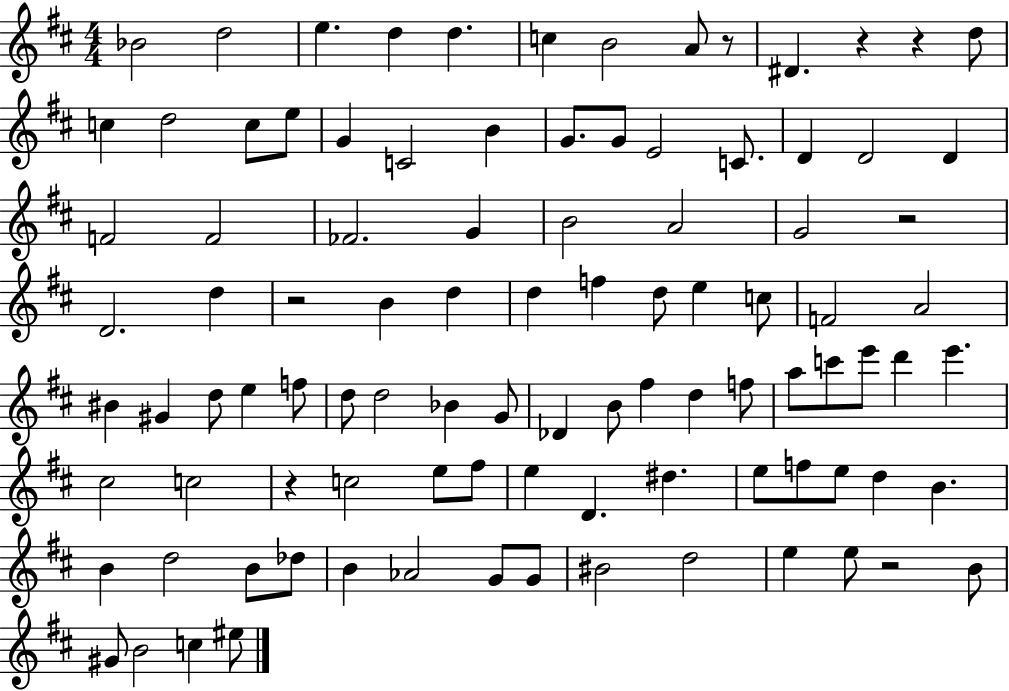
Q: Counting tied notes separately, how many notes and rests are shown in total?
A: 98